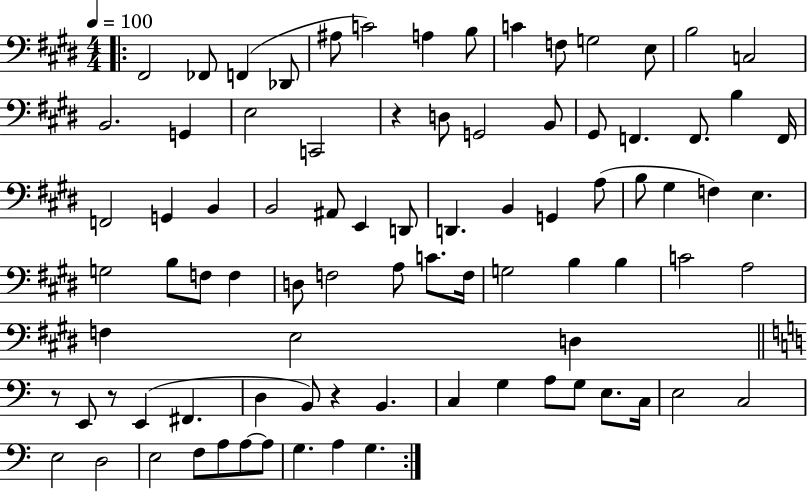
X:1
T:
M:4/4
L:1/8
Q:1/4=100
K:E clef=bass
|: F,,4 _F,, (=F,,2 _D,, | ^A, =C4) =A,2 B, | =C2 =F, =G,4 E, | B,4 =C,4 |
B,,6 =G,,2 | E,4 =C,,4 | z2 =D, =G,,4 B,, | G,, =F,,3 =F,,3/2 B,2 =F,,/2 |
=F,,4 =G,,2 B,,2 | B,,4 ^A,, E,,2 =D,, | =D,,3 B,,2 =G,,2 (A, | B, G,2 =F,2) E,3 |
=G,4 B, =F, =F,2 | =D, =F,4 A, =C3/2 =F,/2 | =G,4 B,2 B,2 | =C4 A,4 |
=F,2 E,4 =D,2 ||
K:C clef=bass
z E,, z (E,,2 ^F,,3 | D,2 B,,) z2 B,,3 | C,2 G,2 A, G, E,3/2 C,/2 | E,4 C,4 |
E,4 D,4 | E,4 F, A, A,- A, | G,3 A,2 G,3 :|